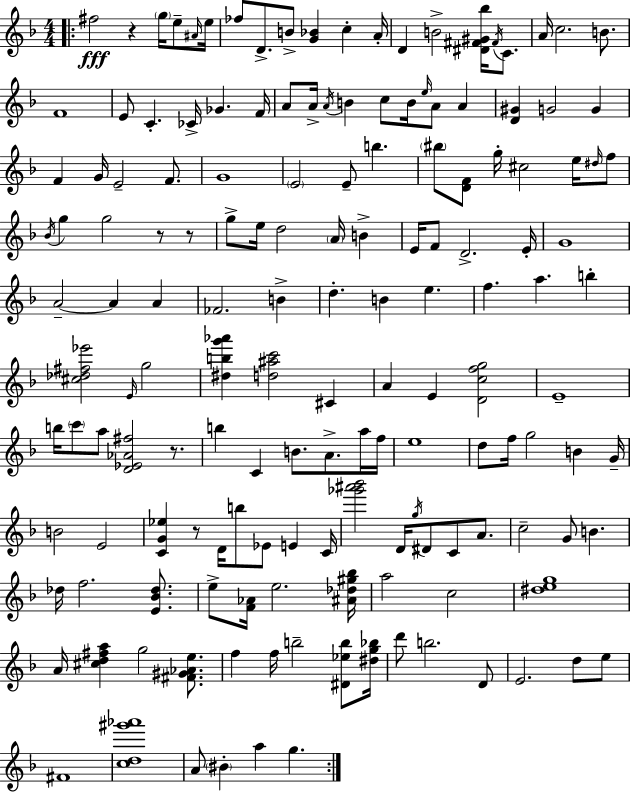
{
  \clef treble
  \numericTimeSignature
  \time 4/4
  \key f \major
  \repeat volta 2 { \bar ".|:" fis''2\fff r4 \parenthesize g''16 e''8-- \grace { ais'16 } e''16 | fes''8 d'8.-> b'8-> <g' bes'>4 c''4-. a'16-. | d'4 b'2-> <dis' fis' gis' bes''>16 \acciaccatura { fis'16 } c'8. | a'16 c''2. b'8. | \break f'1 | e'8 c'4.-. ces'16-> ges'4. f'16 | a'8 a'16-> \acciaccatura { a'16 } b'4 c''8 b'16 \grace { e''16 } a'8 a'4 | <d' gis'>4 g'2 g'4 | \break f'4 g'16 e'2-- f'8. | g'1 | \parenthesize e'2 e'8-- b''4. | \parenthesize bis''8 <d' f'>8 g''16-. cis''2 e''16 \grace { dis''16 } f''8 | \break \acciaccatura { bes'16 } g''4 g''2 r8 r8 | g''8-> e''16 d''2 \parenthesize a'16 b'4-> | e'16 f'8 d'2.-> e'16-. | g'1 | \break a'2--~ a'4 a'4 | fes'2. b'4-> | d''4.-. b'4 e''4. | f''4. a''4. b''4-. | \break <cis'' des'' fis'' ees'''>2 \grace { e'16 } g''2 | <dis'' b'' g''' aes'''>4 <d'' ais'' c'''>2 cis'4 | a'4 e'4 <d' c'' f'' g''>2 | e'1-- | \break b''16 \parenthesize c'''8 a''8 <d' ees' aes' fis''>2 r8. | b''4 c'4 b'8. a'8.-> a''16 f''16 | e''1 | d''8 f''16 g''2 b'4 g'16-- | \break b'2 e'2 | <c' g' ees''>4 r8 d'16 b''8 ees'8 e'4 c'16 | <ges''' ais''' bes'''>2 d'16 \acciaccatura { g''16 } dis'8 c'8 a'8. | c''2-- g'8 b'4. | \break des''16 f''2. <e' bes' des''>8. | e''8-> <f' aes'>16 e''2. <ais' des'' gis'' bes''>16 | a''2 c''2 | <dis'' e'' g''>1 | \break a'16 <cis'' d'' fis'' a''>4 g''2 <fis' gis' aes' e''>8. | f''4 f''16 b''2-- <dis' ees'' b''>8 <dis'' g'' bes''>16 | d'''8 b''2. d'8 | e'2. d''8 e''8 | \break fis'1 | <c'' d'' gis''' aes'''>1 | a'8 \parenthesize bis'4-. a''4 g''4. | }
}